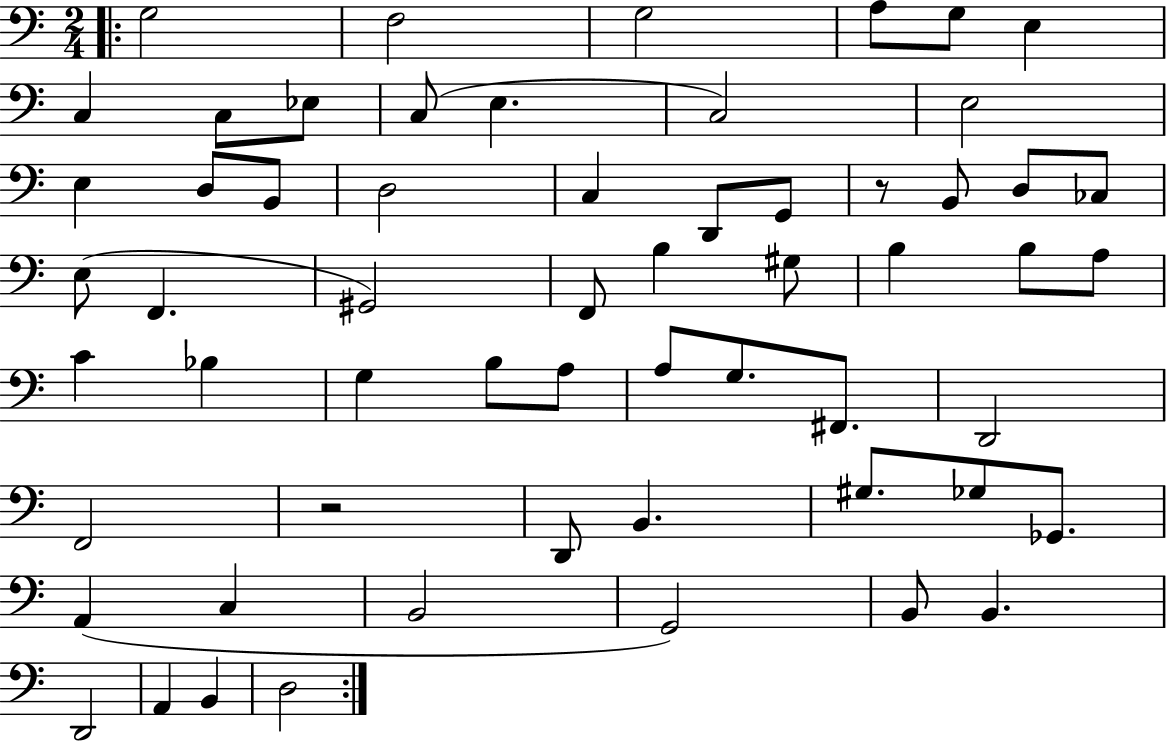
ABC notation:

X:1
T:
M:2/4
L:1/8
K:C clef=bass
|: G,4 | F,4 | G,4 | A, G, E,2 |
C,2 C, _E, | (C, E,3 | C,4) | E,4 |
E,2 D, B,, | D,4 | C,2 D,, G,, | z B,, D, _C, |
(E, F,,3 | ^G,,4) | F,, B,2 ^G, | B,2 B, A, |
C2 _B,2 | G,2 B, A, | A, G,3/2 ^F,,3/2 | D,,4 |
F,,4 | z4 | D,, B,,3 | ^G,3/2 _G, _G,,3/2 |
(A,,2 C,2 | B,,4 | G,,4) | B,, B,,3 |
D,,4 | A,,2 B,,2 | D,4 :|